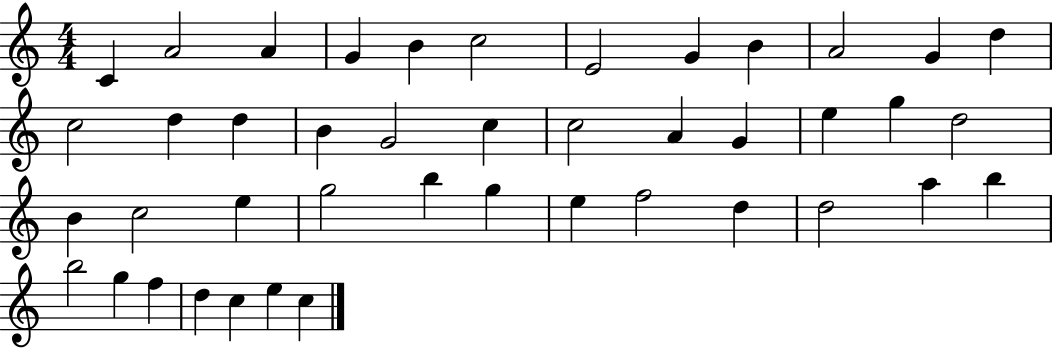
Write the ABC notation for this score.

X:1
T:
M:4/4
L:1/8
K:C
C2 A4 A2 | G2 B2 c4 | E4 G2 B2 | A4 G2 d2 |
c4 d2 d2 | B2 G4 c2 | c4 A2 G2 | e2 g2 d4 |
B2 c4 e2 | g4 b2 g2 | e2 f4 d2 | d4 a2 b2 |
b4 g2 f2 | d2 c2 e2 c2 |]